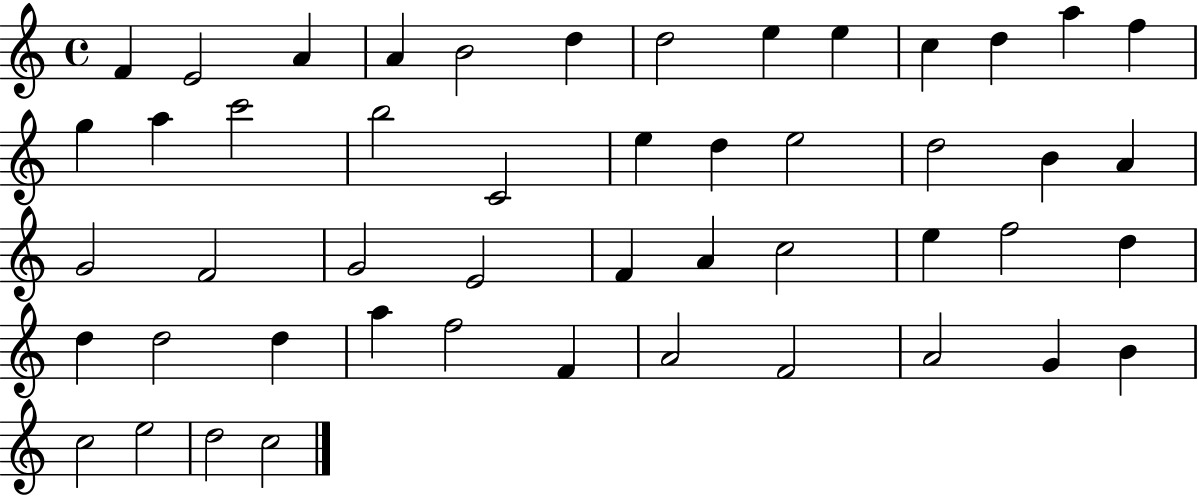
{
  \clef treble
  \time 4/4
  \defaultTimeSignature
  \key c \major
  f'4 e'2 a'4 | a'4 b'2 d''4 | d''2 e''4 e''4 | c''4 d''4 a''4 f''4 | \break g''4 a''4 c'''2 | b''2 c'2 | e''4 d''4 e''2 | d''2 b'4 a'4 | \break g'2 f'2 | g'2 e'2 | f'4 a'4 c''2 | e''4 f''2 d''4 | \break d''4 d''2 d''4 | a''4 f''2 f'4 | a'2 f'2 | a'2 g'4 b'4 | \break c''2 e''2 | d''2 c''2 | \bar "|."
}